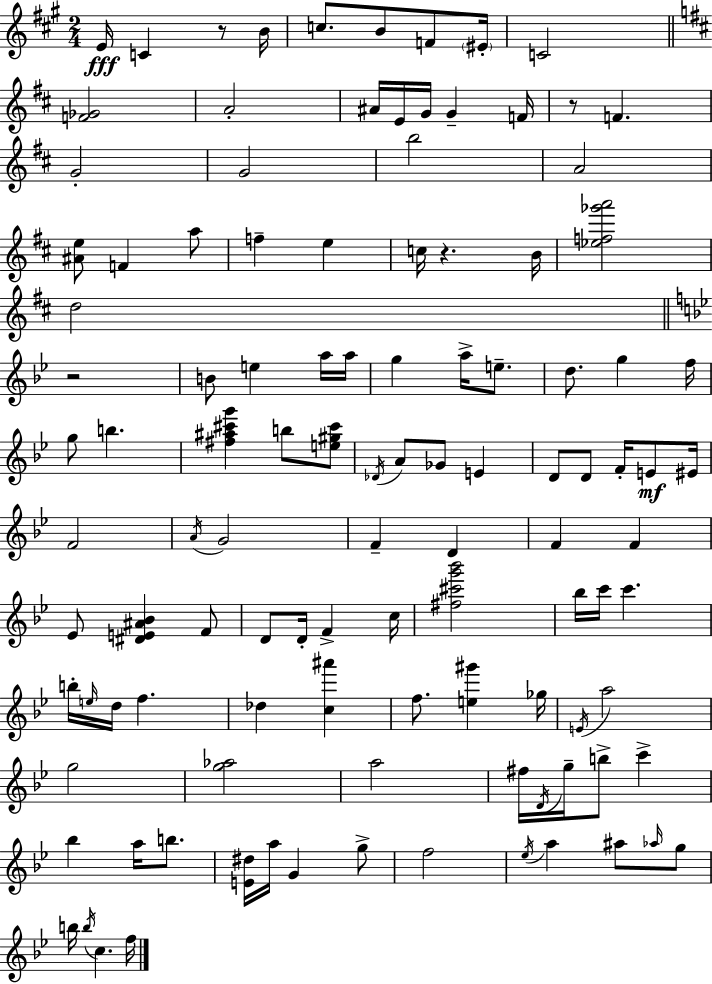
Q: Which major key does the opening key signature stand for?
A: A major